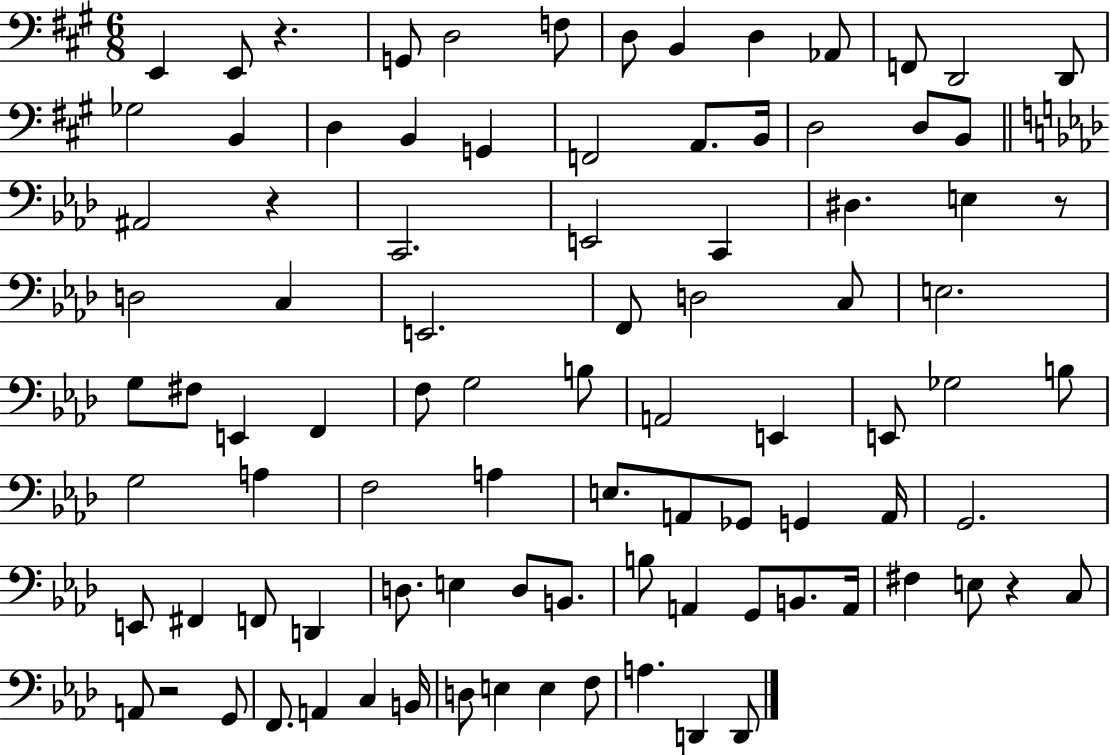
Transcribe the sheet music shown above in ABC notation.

X:1
T:
M:6/8
L:1/8
K:A clef=bass
E,,2 E,, z3 | =G,, D,4 =F, | D, B,,2 D,2 _A,, | =F,, D,,4 D,, |
_G,4 B,,2 | D,2 B,,2 =G,,2 | =F,,4 A,,3/2 B,,/2 | D,4 D, B,, ||
K:Fm clef=bass
^A,,4 z2 | C,,6 | =E,,4 C,,2 | ^D,3 =E,2 z |
=D,4 C,2 | =E,,6 | F,, =D,4 C, | =E,6 |
G, ^F, =E,,2 =F,,2 | F, G,4 =B, | =A,,4 =E,,2 | =E,, _G,4 =B, |
G,4 =A,2 | F,4 =A,2 | =E,3/2 =A,, _G,, =G,,2 =A,,/2 | G,,6 |
=E,, ^F,,2 =F,, =D,,2 | =D,3/2 =E,2 =D, =B,,3/2 | =B, =A,,2 G,, =B,,3/2 =A,,/2 | ^F,2 =E, z2 C, |
=A,, z4 G,, | F,,3/2 =A,,2 C,2 =B,,/2 | =D, =E,2 =E,2 F, | =A,3 =D,,2 =D,, |]